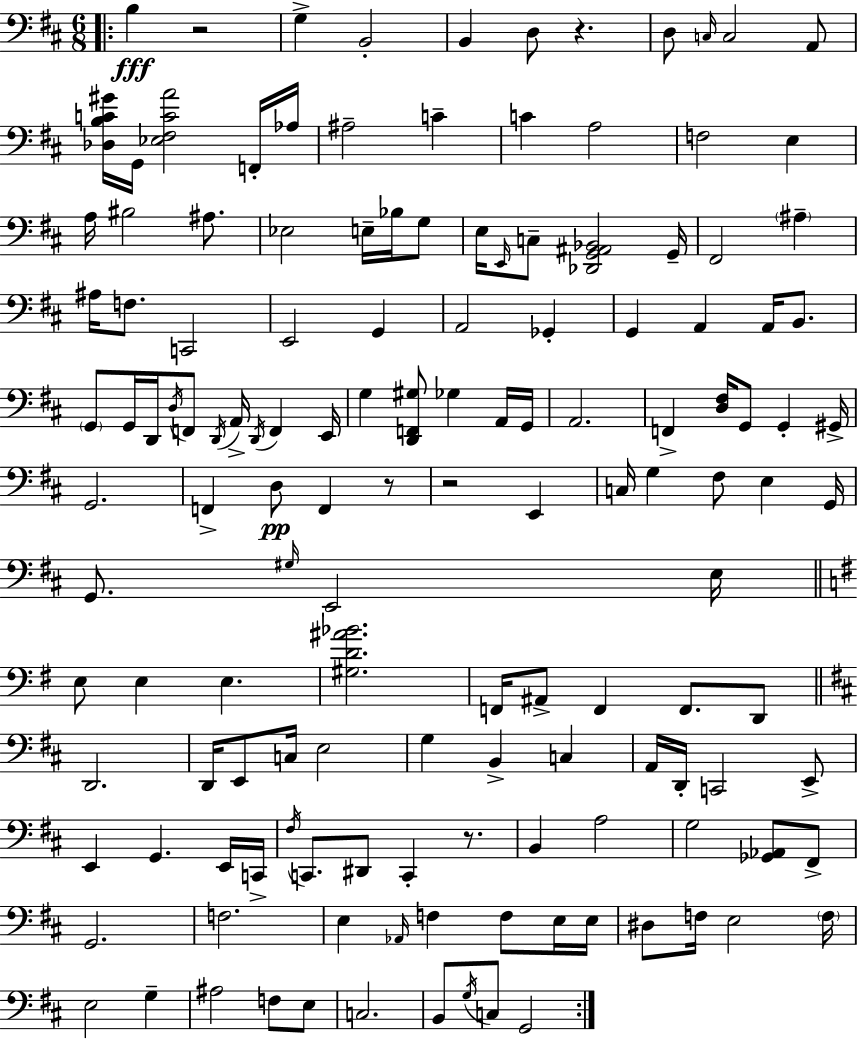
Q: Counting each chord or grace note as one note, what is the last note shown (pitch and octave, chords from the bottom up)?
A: G2